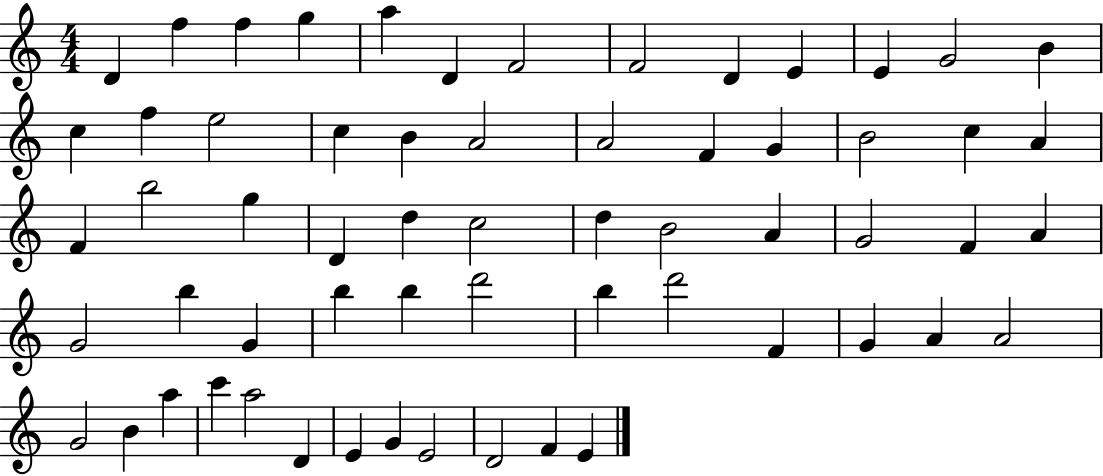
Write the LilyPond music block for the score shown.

{
  \clef treble
  \numericTimeSignature
  \time 4/4
  \key c \major
  d'4 f''4 f''4 g''4 | a''4 d'4 f'2 | f'2 d'4 e'4 | e'4 g'2 b'4 | \break c''4 f''4 e''2 | c''4 b'4 a'2 | a'2 f'4 g'4 | b'2 c''4 a'4 | \break f'4 b''2 g''4 | d'4 d''4 c''2 | d''4 b'2 a'4 | g'2 f'4 a'4 | \break g'2 b''4 g'4 | b''4 b''4 d'''2 | b''4 d'''2 f'4 | g'4 a'4 a'2 | \break g'2 b'4 a''4 | c'''4 a''2 d'4 | e'4 g'4 e'2 | d'2 f'4 e'4 | \break \bar "|."
}